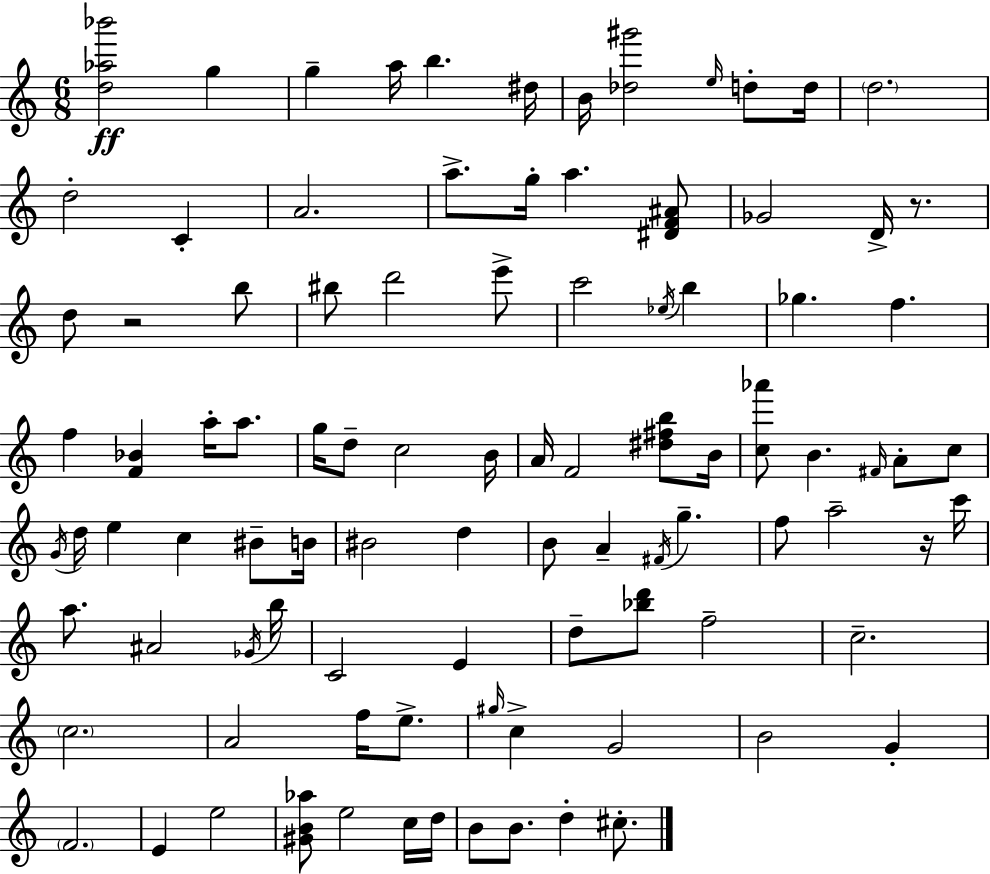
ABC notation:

X:1
T:
M:6/8
L:1/8
K:Am
!ff![d_a_b']4 g2 | !tenuto!g2 a/2 b3 ^d/2 | B/2 [_d^g']4 {e/2} .=d =d/2 | d6 |
.d4 .C2 | A6 | !accent!a3/2 .g/2 a3 [^DF^A] | _G4 !accent!D/2 z3/2 |
d z4 b | ^b d'4 !accent!e' | c'4 {/_e/2} b2 | _g3 f3 |
f2 [F_B]2 .a/2 a3/2 | g/2 !tenuto!d c4 B/2 | A/2 F4 [^d^fb] B/2 | [c_a'] B3 {^F/2} .=A c |
{/G/2} d/2 e2 c2 !tenuto!^B =B/2 | ^B4 d2 | B !tenuto!A2 {/^F/2} !tenuto!g3 | f !tenuto!a4 z/2 c'/2 |
a3/2 ^A4 {/_G/2} b/2 | C4 E2 | !tenuto!d [_bd'] !tenuto!f4 | !tenuto!c6 |
c6 | A4 f/2 !accent!e3/2 | {^g/2} !accent!c2 =G4 | B4 .G2 |
F6 | E2 e4 | [^GB_a] e4 c/2 d/2 | B B3/2 .d2 .^c3/2 |]